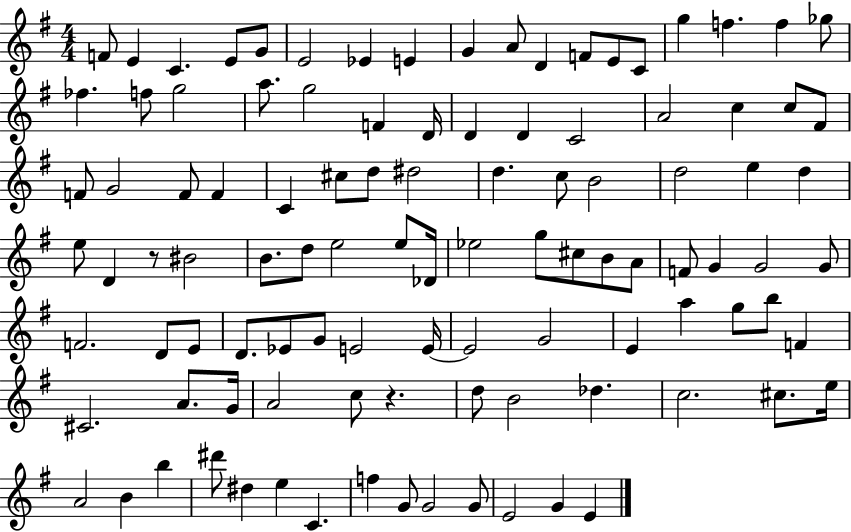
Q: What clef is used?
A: treble